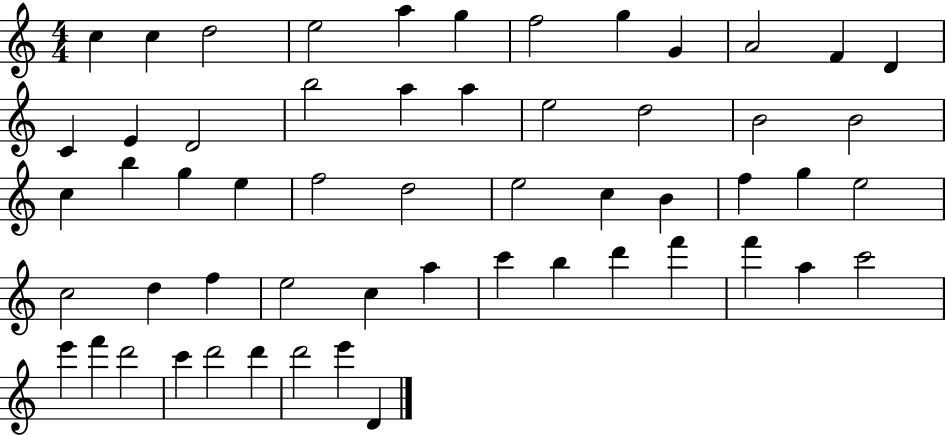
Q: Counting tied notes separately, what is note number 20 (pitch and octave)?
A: D5